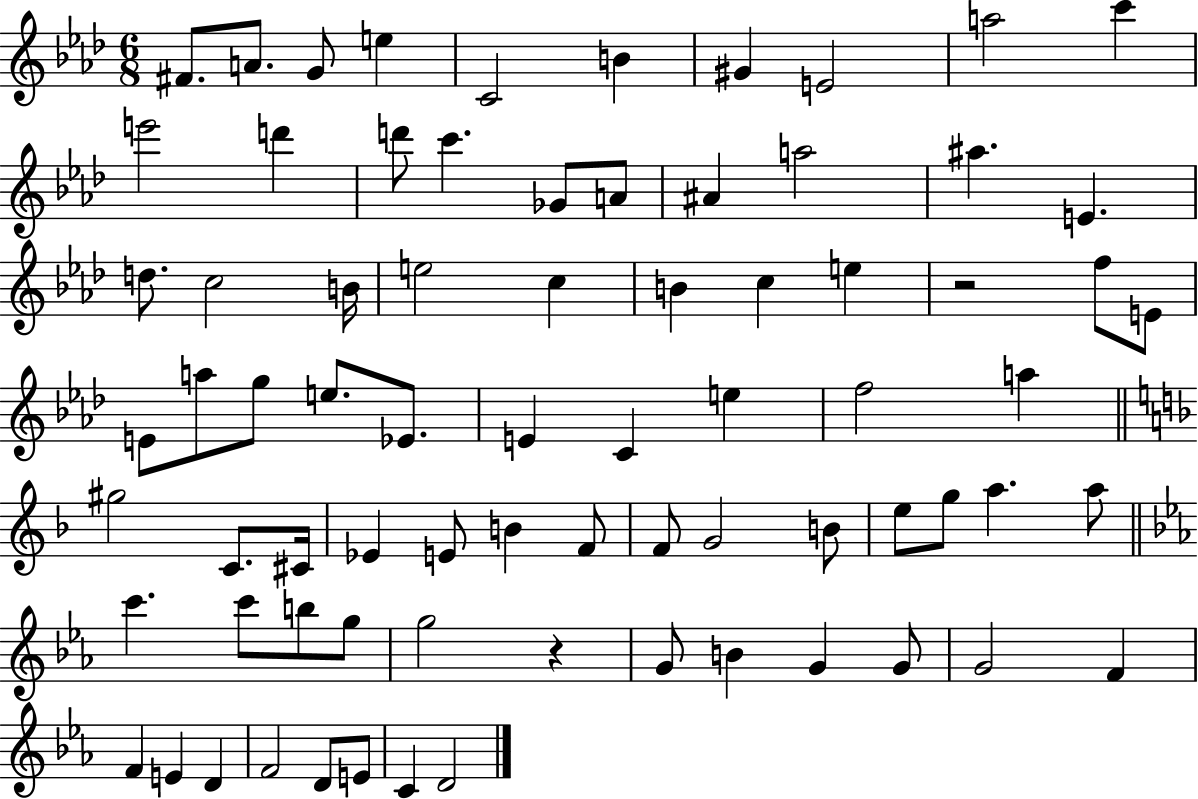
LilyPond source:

{
  \clef treble
  \numericTimeSignature
  \time 6/8
  \key aes \major
  fis'8. a'8. g'8 e''4 | c'2 b'4 | gis'4 e'2 | a''2 c'''4 | \break e'''2 d'''4 | d'''8 c'''4. ges'8 a'8 | ais'4 a''2 | ais''4. e'4. | \break d''8. c''2 b'16 | e''2 c''4 | b'4 c''4 e''4 | r2 f''8 e'8 | \break e'8 a''8 g''8 e''8. ees'8. | e'4 c'4 e''4 | f''2 a''4 | \bar "||" \break \key d \minor gis''2 c'8. cis'16 | ees'4 e'8 b'4 f'8 | f'8 g'2 b'8 | e''8 g''8 a''4. a''8 | \break \bar "||" \break \key ees \major c'''4. c'''8 b''8 g''8 | g''2 r4 | g'8 b'4 g'4 g'8 | g'2 f'4 | \break f'4 e'4 d'4 | f'2 d'8 e'8 | c'4 d'2 | \bar "|."
}